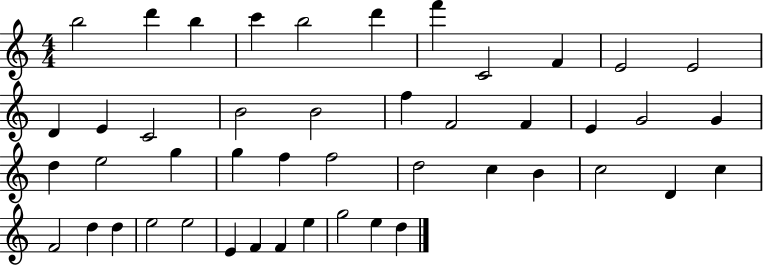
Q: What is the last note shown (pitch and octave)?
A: D5